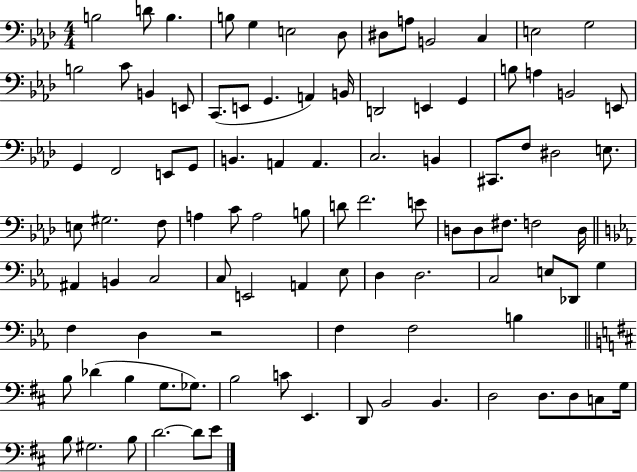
B3/h D4/e B3/q. B3/e G3/q E3/h Db3/e D#3/e A3/e B2/h C3/q E3/h G3/h B3/h C4/e B2/q E2/e C2/e. E2/e G2/q. A2/q B2/s D2/h E2/q G2/q B3/e A3/q B2/h E2/e G2/q F2/h E2/e G2/e B2/q. A2/q A2/q. C3/h. B2/q C#2/e. F3/e D#3/h E3/e. E3/e G#3/h. F3/e A3/q C4/e A3/h B3/e D4/e F4/h. E4/e D3/e D3/e F#3/e. F3/h D3/s A#2/q B2/q C3/h C3/e E2/h A2/q Eb3/e D3/q D3/h. C3/h E3/e Db2/e G3/q F3/q D3/q R/h F3/q F3/h B3/q B3/e Db4/q B3/q G3/e. Gb3/e. B3/h C4/e E2/q. D2/e B2/h B2/q. D3/h D3/e. D3/e C3/e G3/s B3/e G#3/h. B3/e D4/h. D4/e E4/e